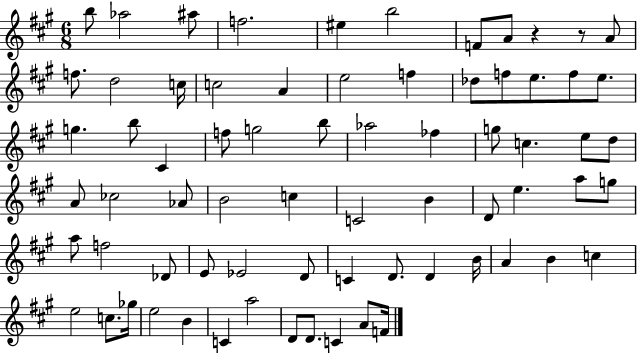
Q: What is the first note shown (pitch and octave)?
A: B5